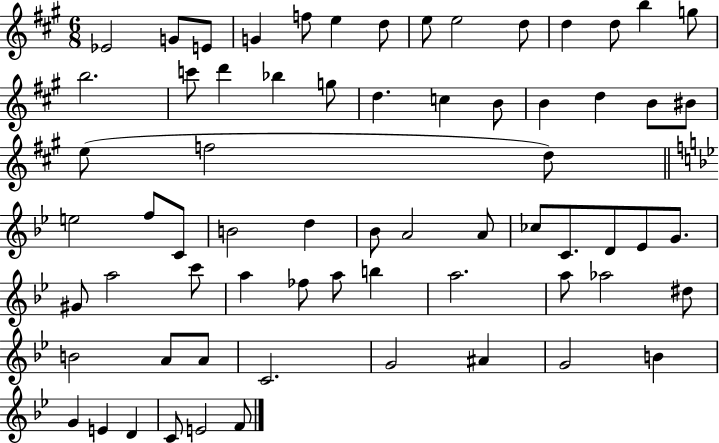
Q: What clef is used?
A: treble